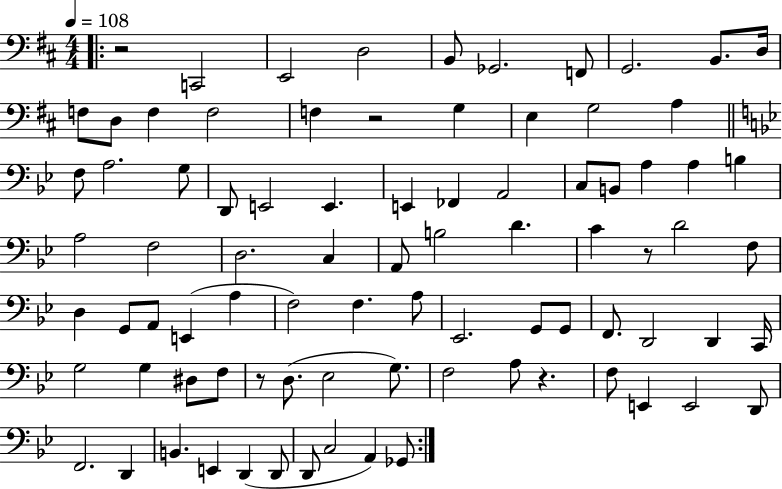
X:1
T:
M:4/4
L:1/8
Q:1/4=108
K:D clef=bass
|: z4 =C,,4 | E,,4 D,4 | B,, _G,,6 =F,, | G,,6 B,,3/2 D,/2 |
=F, D, =F,2 =F,4 | =F,2 z4 G,2 | E,2 G,4 A,2 ||
K:Bb clef=bass
F, A,6 G, | D,, =E,,4 =E,,3 | =E,,2 _F,,2 A,,4 | C, =B,, A,2 A,2 =B,2 |
A,4 F,4 | D,6 C,2 | A,, =B,4 D3 | C2 z D4 F, |
D,2 G,, A,, (=E,,2 A,2 | F,4) F,3 A, | E,,6 G,, G,, | F,,3/2 D,,4 D,,2 C,,/2 |
G,4 G,2 ^D, F, | z (D,3/2 E,4 G,3/2) | F,4 A, z3 | F, =E,,2 =E,,4 D,, |
F,,6 D,,2 | =B,,3 =E,,2 (D,,2 D,, | D,, C,4 A,,2) _G,, :|